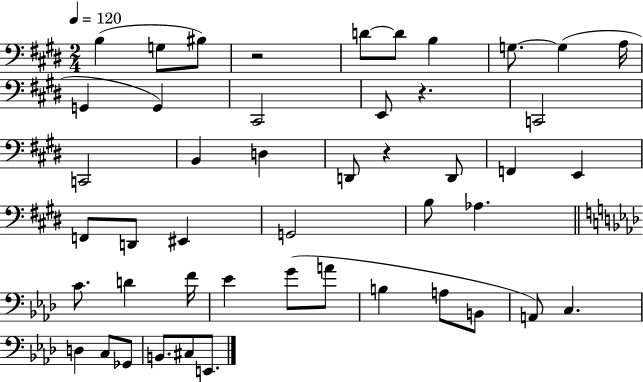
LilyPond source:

{
  \clef bass
  \numericTimeSignature
  \time 2/4
  \key e \major
  \tempo 4 = 120
  b4( g8 bis8) | r2 | d'8~ d'8 b4 | g8.~ g4( a16 | \break g,4 g,4) | cis,2 | e,8 r4. | c,2 | \break c,2 | b,4 d4 | d,8 r4 d,8 | f,4 e,4 | \break f,8 d,8 eis,4 | g,2 | b8 aes4. | \bar "||" \break \key aes \major c'8. d'4 f'16 | ees'4 g'8( a'8 | b4 a8 b,8 | a,8) c4. | \break d4 c8 ges,8 | b,8. cis8 e,8. | \bar "|."
}